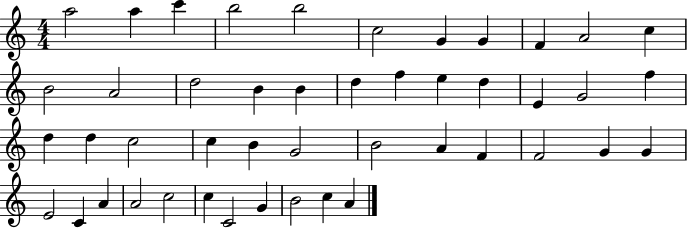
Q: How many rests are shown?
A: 0